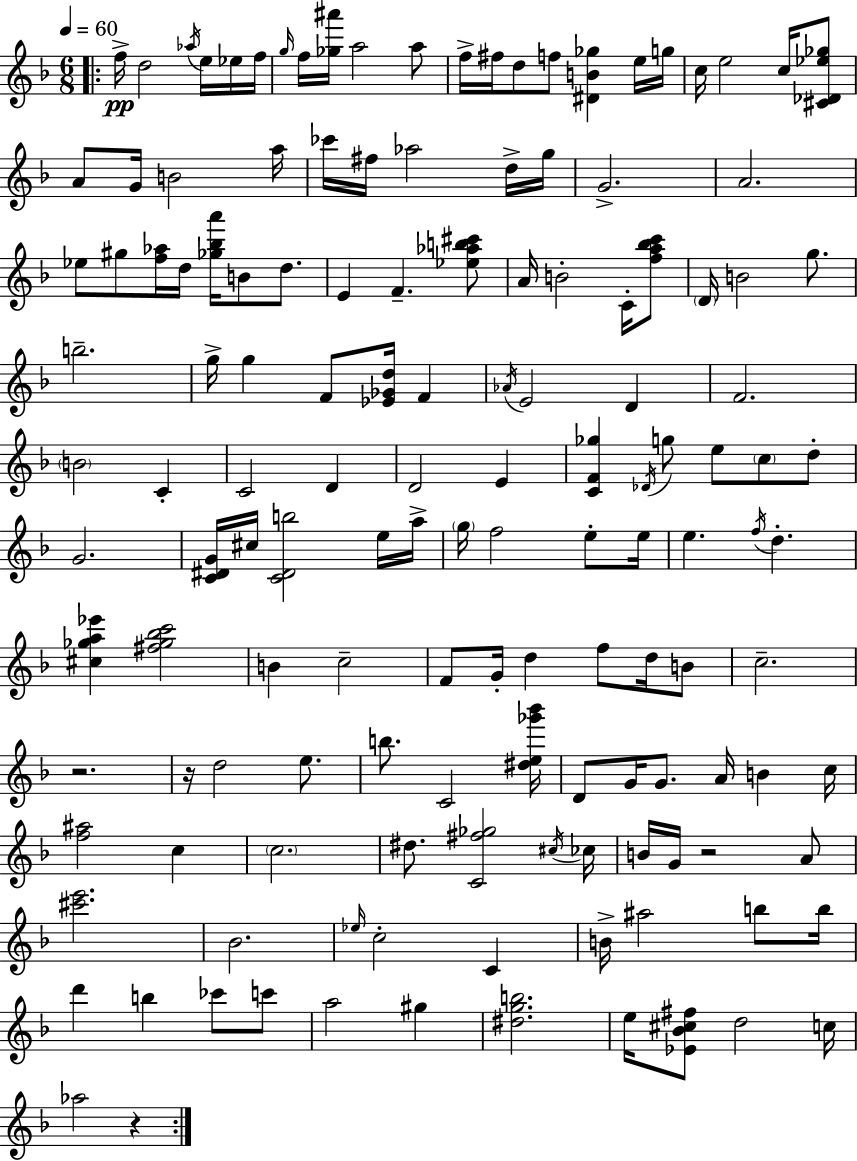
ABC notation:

X:1
T:
M:6/8
L:1/8
Q:1/4=60
K:F
|: !pp!!accent!f/2 d4 {/_a/2} e/2 _e/2 f/2 | {g/2} f/2 [_g^a']/2 =a4 =a | !accent!f/2 ^f/2 d =f [^D=B_g]2 e/2 =g/2 | c/2 e4 c/2 [^C_D_e_g] |
A G/2 =B4 a/2 | _c'/2 ^f/2 _a4 !accent!d/2 g/2 | !accent!G6 | A6 |
_e ^g [f_a]/2 d/2 [_gb=a']/2 =B d3/2 | E2 !tenuto!F3 [_e_a=b^c'] | A/2 .=B4 .C/2 [fa_bc'] | D/2 =B4 g3/2 |
!tenuto!=b6 | !accent!g/2 g2 F [_E_Gd]/2 F2 | {/_A/2} E4 D2 | F6 |
=B4 .C2 | C4 D2 | D4 E2 | [CF_g]2 {/_D/2} =g e c .=d |
G6 | [C^DG]/2 ^c/2 [=C^D=b]4 e/2 !accent!a/2 | g/2 f4 .e e/2 | e3 {/f/2} .d3 |
[^c_ga_e']2 [^f_gb=c']4 | =B2 !tenuto!c4 | F .G/2 d2 f d/2 =B | !tenuto!c6 |
z6 | z/2 d4 e3/2 | =b3/2 C4 [^de_g'_b']/2 | D G/2 G3/2 A/2 =B2 c/2 |
[f^a]4 c2 | c6 | ^d3/2 [C^f_g]4 {/^c/2} _c/2 | =B/2 G/2 z4 A |
[^c'e']6 | B6 | {_e/2} .c4 C2 | !accent!=B/2 ^a4 =b =b/2 |
d'2 =b2 _c' =c' | a4 ^g2 | [^dg=b]6 | e/2 [_EB^c^f] d4 =c/2 |
_a4 z2 :|